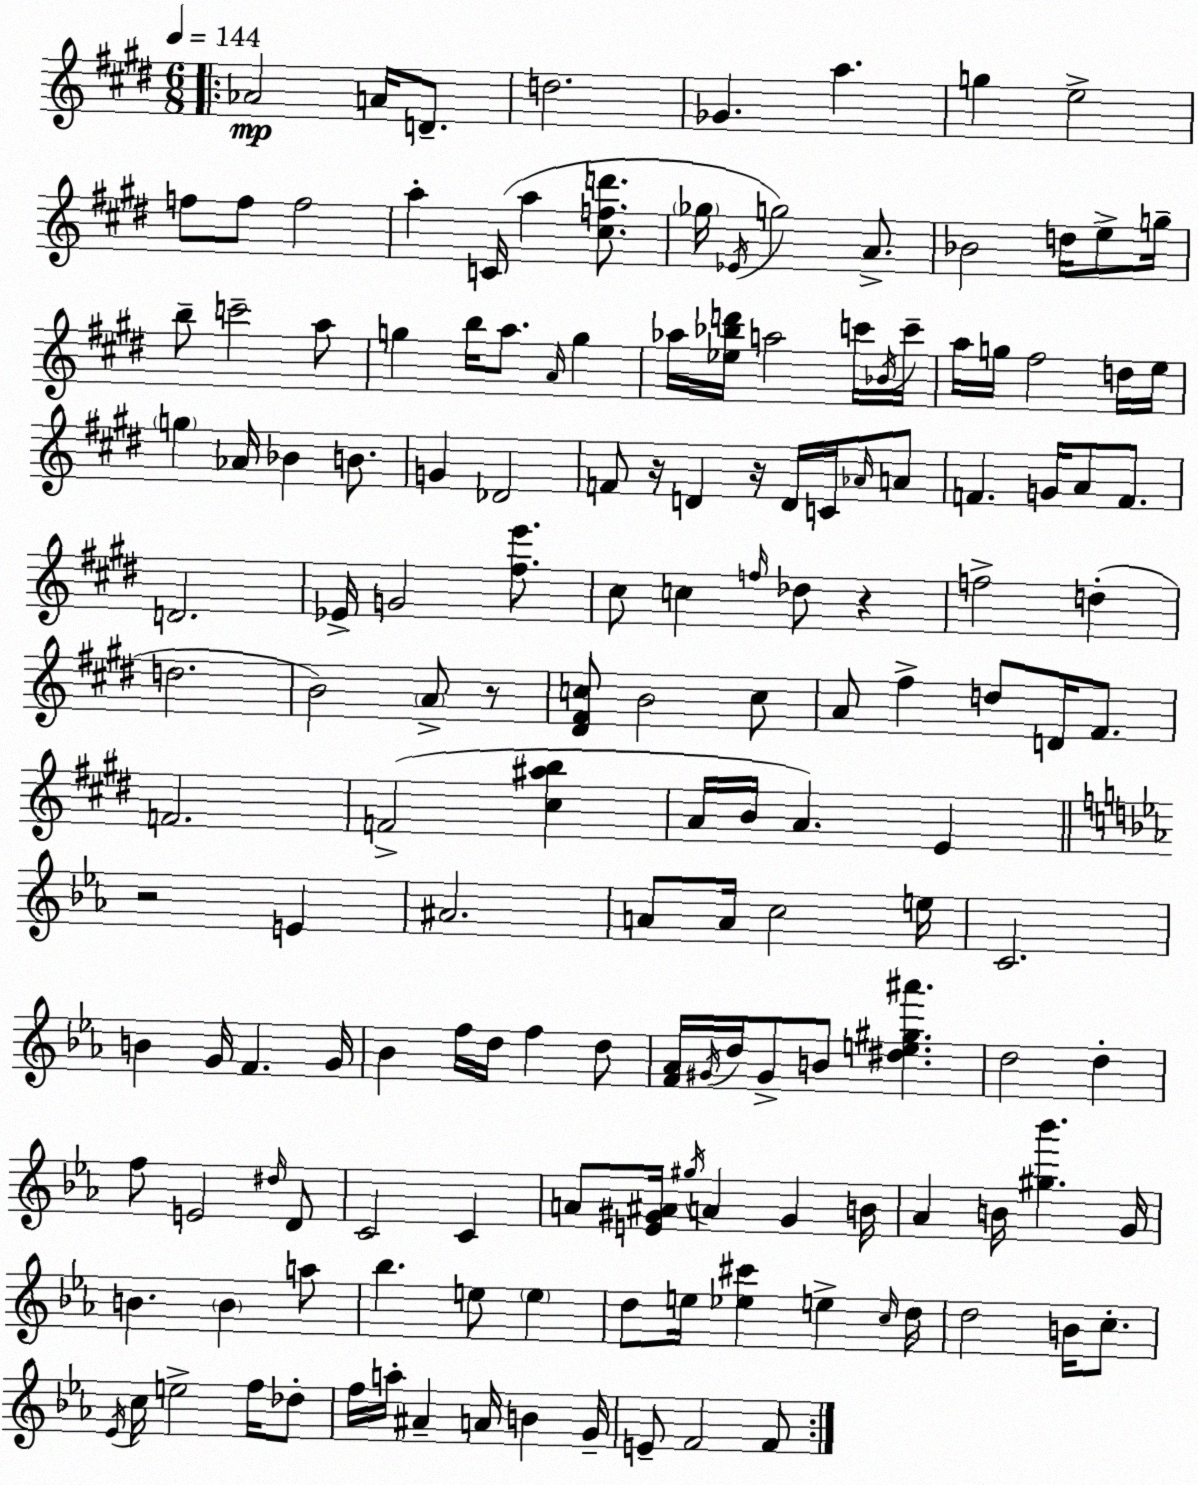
X:1
T:
M:6/8
L:1/8
Q:1/4=144
K:E
|: !mp!_A4 =A/2 !tenuto!=D3/2 | =d6 | _G3 a3 | =g2 !accent!e4 |
=f =f =f4 | .a2 (=C/2 a2 [^c=f=d']3/2 | _g/2 {/_E/2} =g4) !accent!A3/2 | _B4 =d/2 !accent!e !tenuto!=g/2 |
!tenuto!b !tenuto!=c'4 a | =g2 b/2 a3/2 {A/2} =g2 | _a/2 [_e_b=d']/2 =a4 =c'/2 {/_B/2} !tenuto!=c'/2 | a/2 =g/2 f4 =d/2 e/2 |
=g2 _A/2 _B2 =B3/2 | =G2 _D4 | =F z/2 =D2 z/2 =D/2 =C/2 {_A/2} =A | =F3 =G/2 A =F3/2 |
=D6 | !accent!_E/2 =G4 [f=e']3/2 | c =c2 {=f/2} _d z2 | !accent!=f4 (.=d2 |
=d6 | B4) !accent!A z | [DF=c] B4 =c | A !accent!f2 =d =D/2 F3/2 |
=F6 | (!accent!=F4 [c^ab]2 | A/2 B/2 A3) E2 ||
K:Eb
z4 =E2 | ^A6 | =A =A/2 c4 =e/2 | C6 |
=B2 G/2 F3 G/2 | B2 f/2 d/2 f2 d | [FA]/2 {/^G/2} d/2 !accent!^G =B [^d=e^g^a']3 | d4 .d2 |
f =E4 {^d/2} =D | C4 C2 | =A [=E^G^A]/2 {/^g/2} =A2 ^G2 =B/2 | A2 =B/2 [^g_b']3 =G/2 |
=B3 =B2 =a | b3 =e =e2 | d =e/2 [_e^c']2 !accent!=e2 {=c/2} d/2 | d4 =B/2 .c3/2 |
{/E/2} c/2 !accent!=e4 f/2 ._d | f/2 .=a/2 !tenuto!^A2 =A/2 =B2 !tenuto!G/2 | !tenuto!=E F4 F :|